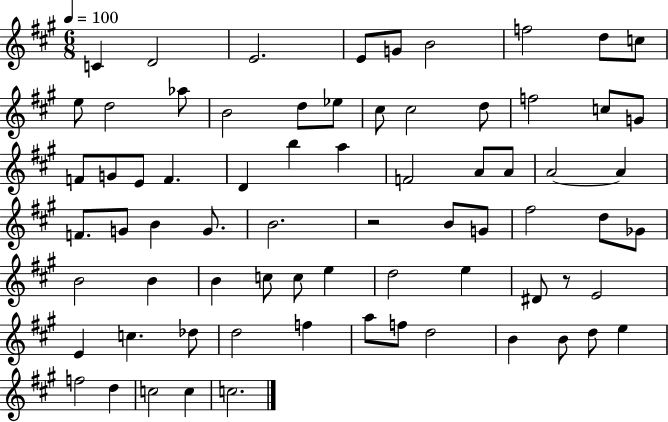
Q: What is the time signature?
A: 6/8